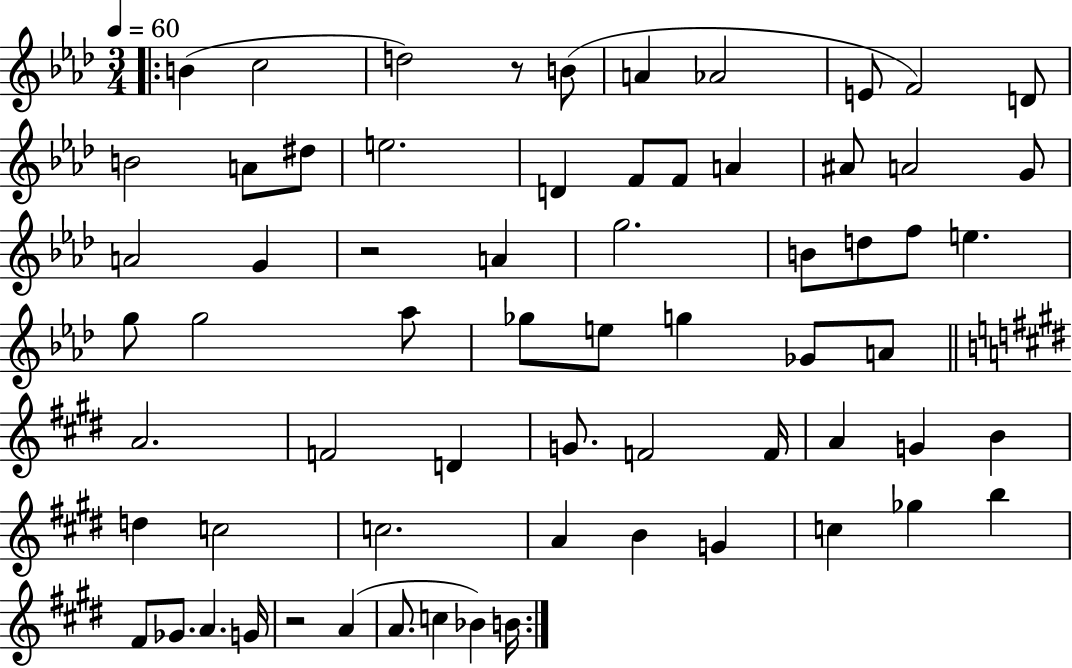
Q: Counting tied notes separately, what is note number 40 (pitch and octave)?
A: G4